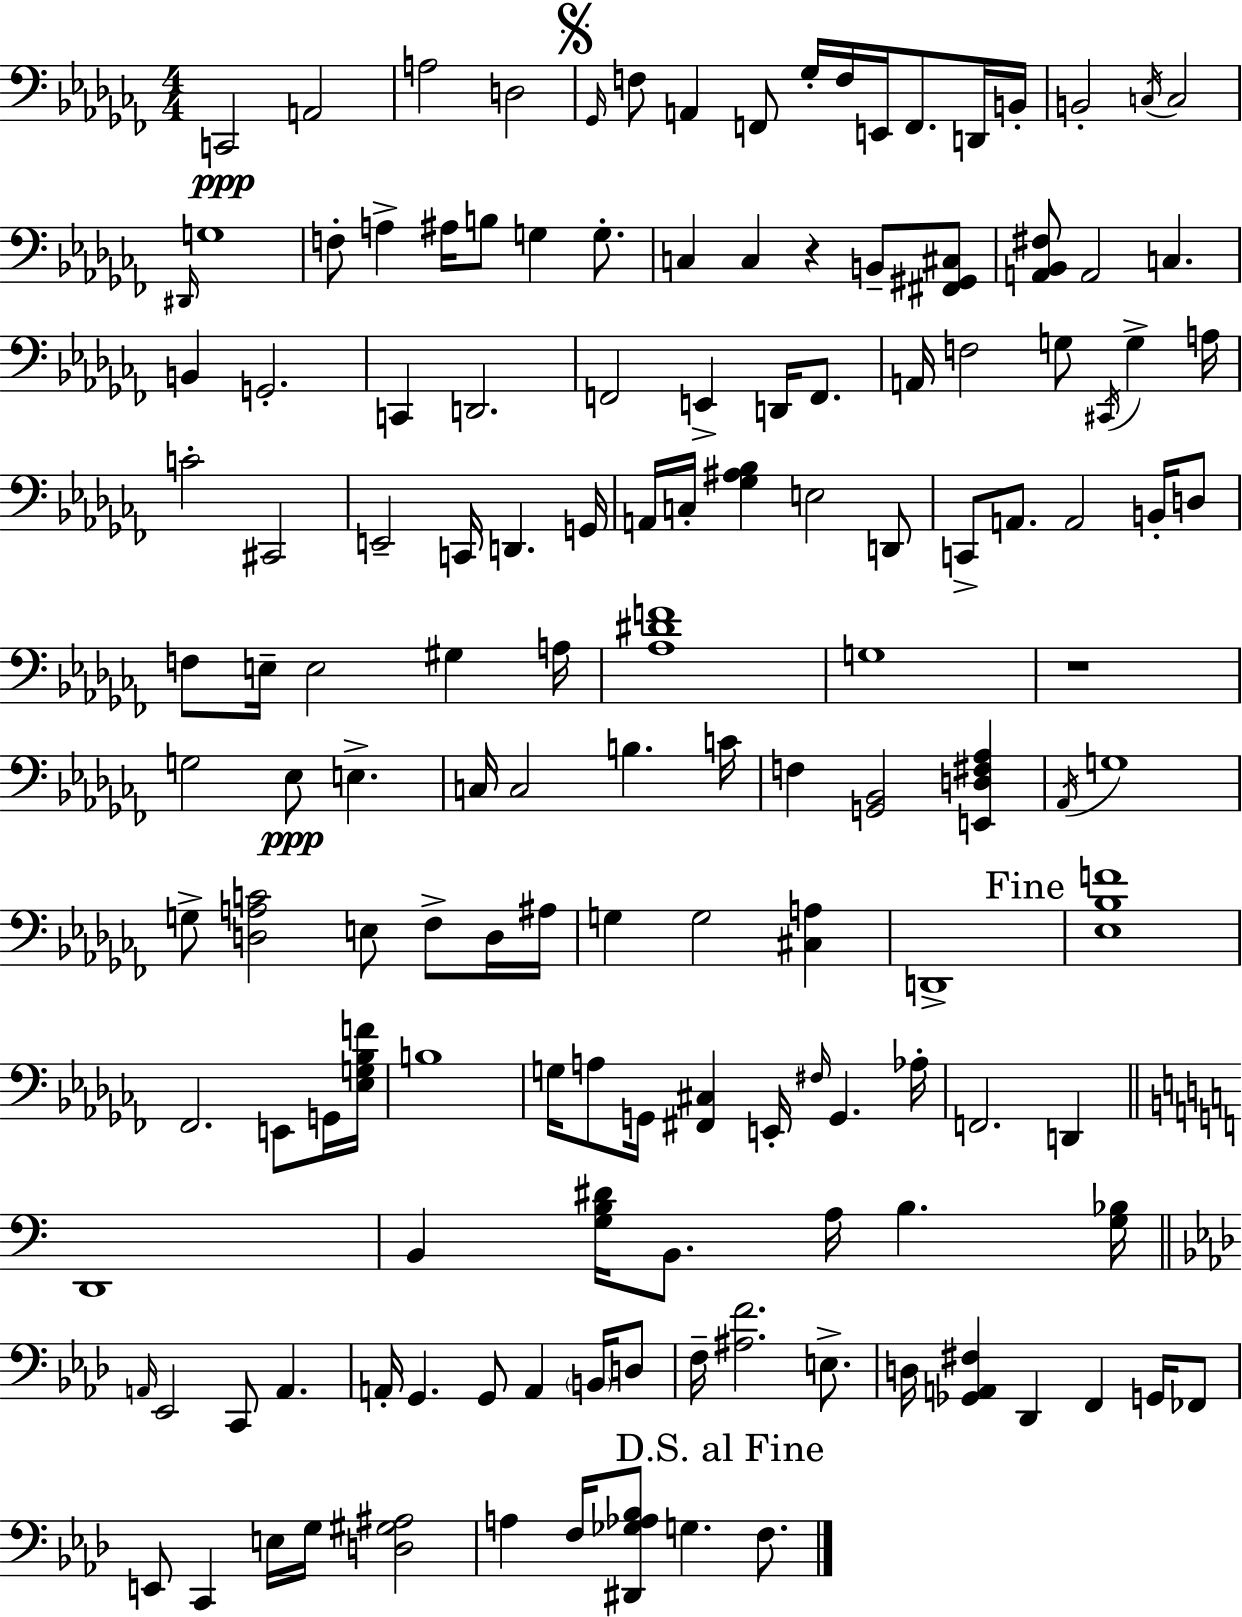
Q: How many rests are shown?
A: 2